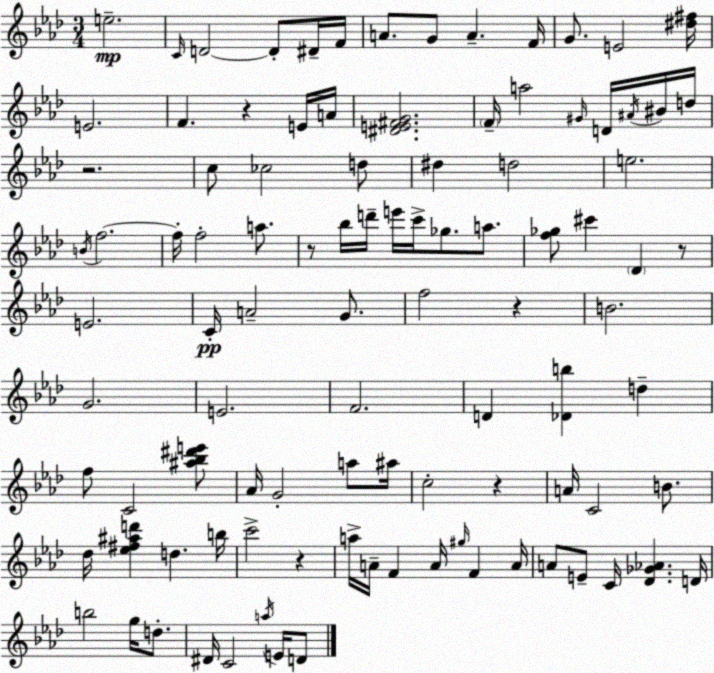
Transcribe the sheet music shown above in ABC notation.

X:1
T:
M:3/4
L:1/8
K:Fm
!mp!!tenuto!=e6 | {C/2} =D4- .=D !tenuto!^D/2 F/2 | =A3/2 G !tenuto!=A3 F/2 | G3/2 =E4 [^d^f]/2 |
=E6 | F3 z2 =E/2 =A/2 | [^D=E^FG]6 | !tenuto!F/2 =a4 {^G/2} =D/2 {/^A/2} ^B/2 =d/2 |
z6 | c _c4 =d | ^d2 =d4 | =e6 |
{/=B/2} f6- | .f/2 .f4 =a3/2 | z b/2 !tenuto!=d'/2 =e'/2 !accent!c'/2 _g3/2 =a3/2 | [f_g] ^c'2 D2 z |
=E6 | !pp!.C/2 !tenuto!=A4 G3/2 | f4 z2 | =B6 |
G6 | =E6 | F6 | =D2 [_D=b]2 !tenuto!=d2 |
f C4 [^ab^d'=e'] | A/2 .G4 =a ^a/2 | .c4 z2 | =A/2 C4 =B3/2 |
d/2 [e^f^a=d']2 =d3 =b/2 | !accent!c'4 z2 | !accent!=a/2 !tenuto!=A/2 F2 =A/2 {^g/2} F2 =A/2 | =A !tenuto!=E C/2 [D_G_A]3 =D/2 |
=b4 g/2 .=d3/2 | ^D/2 C4 {/=a/2} =E/2 =D |]